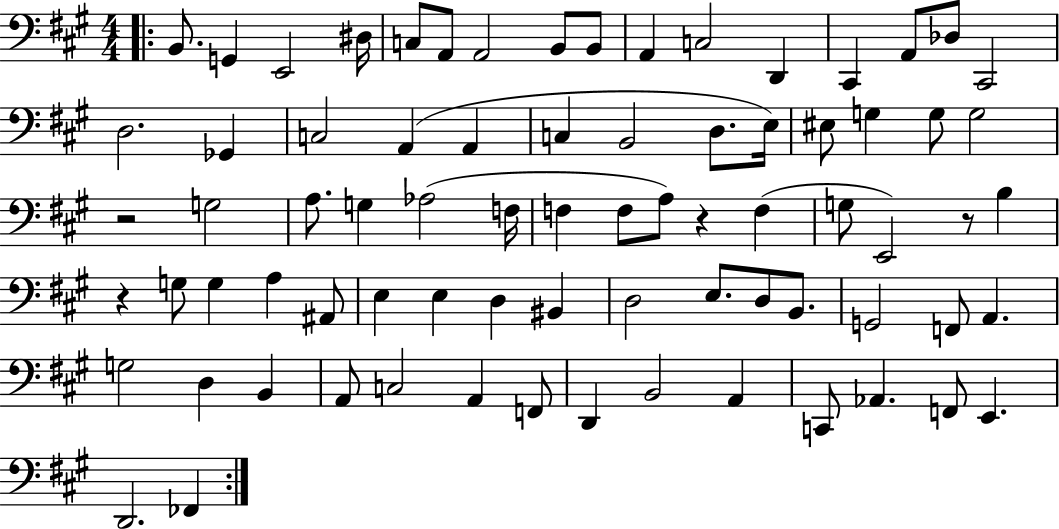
X:1
T:
M:4/4
L:1/8
K:A clef=bass
|: B,,3/2 =G,,2 E,,4 ^D,/2 | =C, A,, A,,4 B,, B,, | A,,2 =C,4 D,,2 | C,,2 A,, _D, C,,4 |
D,6 _G,,2 | =C,4 (A,,2 A,,2 | =C,2 B,,4 D,3/2 E,/2) | ^E, =G,2 =G, =G,4 |
z4 =G,4 | A,3/2 =G,2 (_A,4 =F,/2 | =F,2 =F, A,) z2 (=F,2 | =G, E,,4) z B,2 |
z2 =G, =G,2 A,2 ^A,, | E,2 E,2 D,2 ^B,,2 | D,4 E,3/2 D, B,,3/2 | =G,,4 =F,, A,,3 |
=G,4 D,2 B,,2 | A,, =C,4 A,,2 =F,, | D,,2 B,,4 A,,2 | =C,, _A,,3 =F,, E,,3 |
D,,6 _F,,2 :|